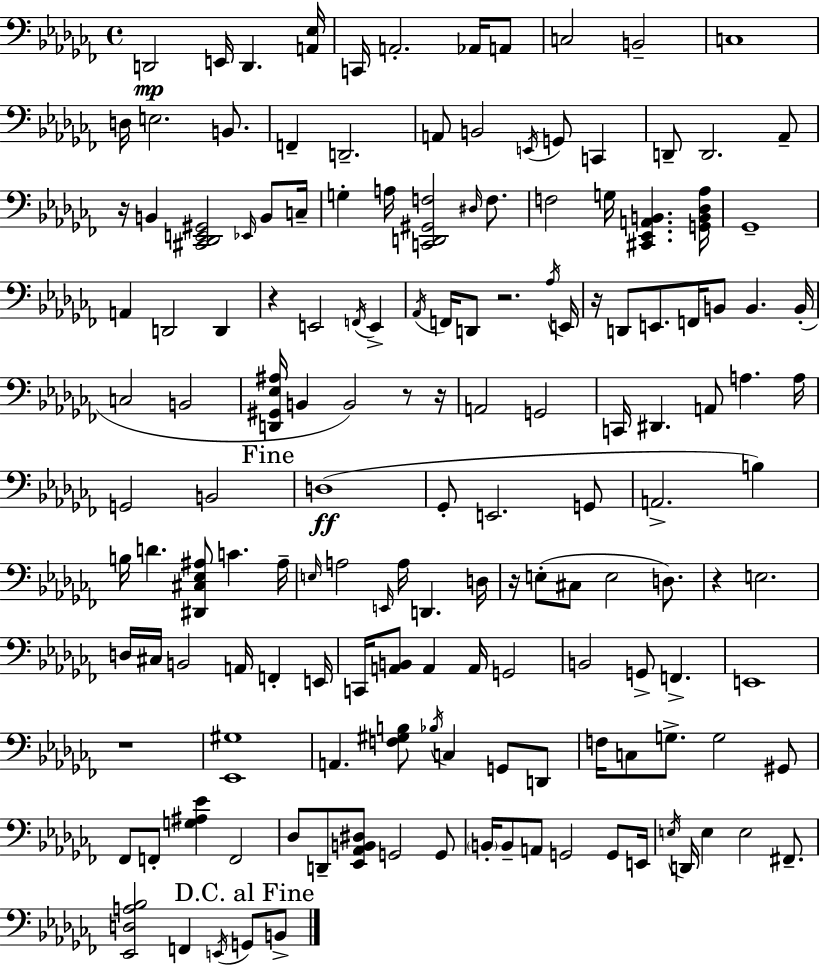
{
  \clef bass
  \time 4/4
  \defaultTimeSignature
  \key aes \minor
  d,2\mp e,16 d,4. <a, ees>16 | c,16 a,2.-. aes,16 a,8 | c2 b,2-- | c1 | \break d16 e2. b,8. | f,4-- d,2.-- | a,8 b,2 \acciaccatura { e,16 } g,8 c,4 | d,8-- d,2. aes,8-- | \break r16 b,4 <cis, des, e, gis,>2 \grace { ees,16 } b,8 c16-- | g4-. a16 <c, d, gis, f>2 \grace { dis16 } f8. | f2 g16 <cis, ees, a, b,>4. <g, b, des aes>16 | ges,1-- | \break a,4 d,2 d,4 | r4 e,2 \acciaccatura { f,16 } e,4-> | \acciaccatura { aes,16 } f,16 d,8 r2. \acciaccatura { aes16 } e,16 | r16 d,8 e,8. f,16 b,8 b,4. b,16-.( | \break c2 b,2 | <d, gis, ees ais>16 b,4 b,2) r8 r16 | a,2 g,2 | c,16 dis,4. a,8 a4. a16 | \break g,2 b,2 | \once \override Score.RehearsalMark.break-visibility = #begin-of-line-invisible \once \override Score.RehearsalMark.self-alignment-X = #RIGHT \mark "Fine" d1(\ff | ges,8-. e,2. g,8 | a,2.-> b4) | \break b16 d'4. <dis, cis ees ais>8 c'4. ais16-- | \grace { e16 } a2 \grace { e,16 } a16 d,4. d16 | r16 e8-.( cis8 e2 d8.) | r4 e2. | \break d16 cis16 b,2 a,16 f,4-. e,16 | c,16 <a, b,>8 a,4 a,16 g,2 | b,2 g,8-> f,4.-> | e,1 | \break r1 | <ees, gis>1 | a,4. <f gis b>8 \acciaccatura { bes16 } c4 g,8 d,8 | f16 c8 g8.-> g2 gis,8 | \break fes,8 f,8-. <g ais ees'>4 f,2 | des8 d,8-- <ees, aes, b, dis>8 g,2 g,8 | \parenthesize b,16-. b,8-- a,8 g,2 g,8 e,16 | \acciaccatura { e16 } d,16 e4 e2 fis,8.-- | \break <ees, d a bes>2 f,4 \acciaccatura { e,16 } g,8 b,8-> | \once \override Score.RehearsalMark.break-visibility = #begin-of-line-invisible \once \override Score.RehearsalMark.self-alignment-X = #RIGHT \mark "D.C. al Fine" \bar "|."
}